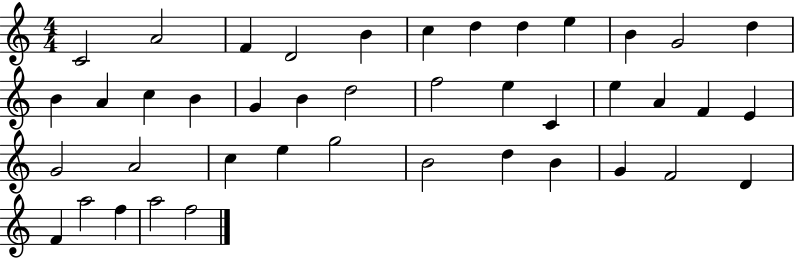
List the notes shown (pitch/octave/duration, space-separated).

C4/h A4/h F4/q D4/h B4/q C5/q D5/q D5/q E5/q B4/q G4/h D5/q B4/q A4/q C5/q B4/q G4/q B4/q D5/h F5/h E5/q C4/q E5/q A4/q F4/q E4/q G4/h A4/h C5/q E5/q G5/h B4/h D5/q B4/q G4/q F4/h D4/q F4/q A5/h F5/q A5/h F5/h